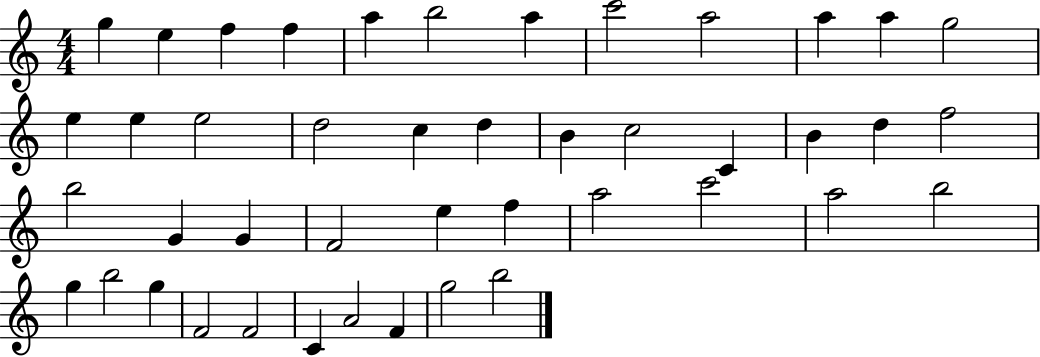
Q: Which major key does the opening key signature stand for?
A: C major